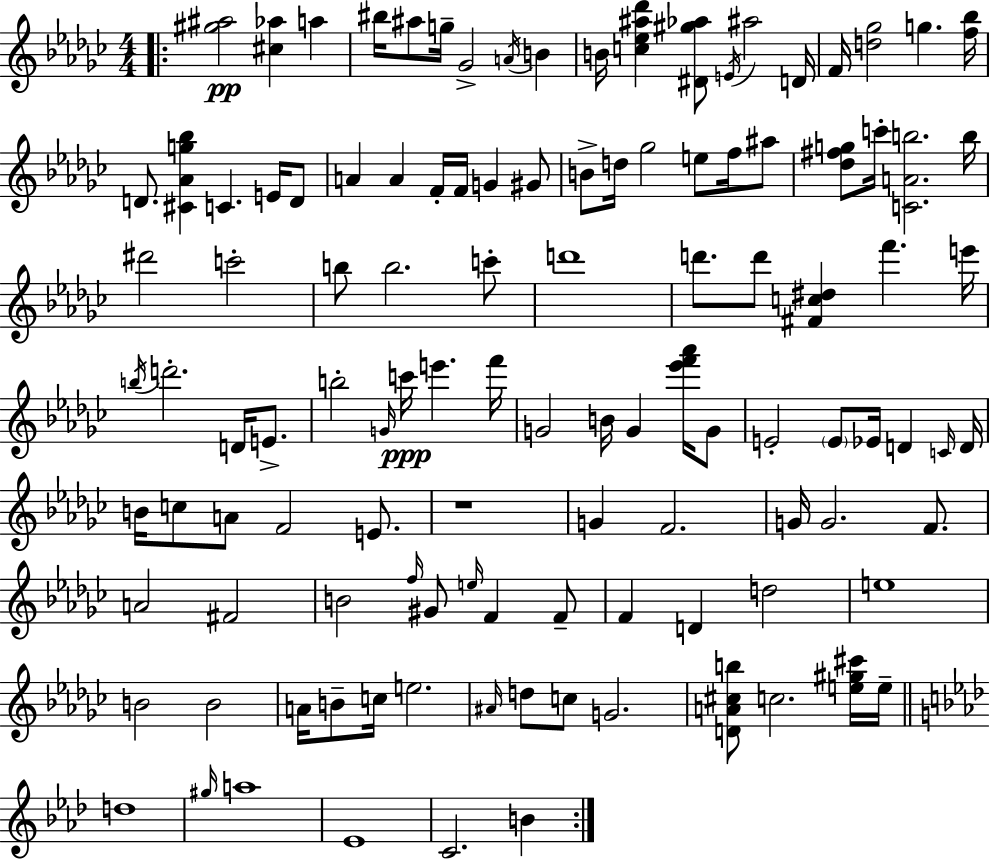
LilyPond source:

{
  \clef treble
  \numericTimeSignature
  \time 4/4
  \key ees \minor
  \repeat volta 2 { \bar ".|:" <gis'' ais''>2\pp <cis'' aes''>4 a''4 | bis''16 ais''8 g''16-- ges'2-> \acciaccatura { a'16 } b'4 | b'16 <c'' ees'' ais'' des'''>4 <dis' gis'' aes''>8 \acciaccatura { e'16 } ais''2 d'16 | f'16 <d'' ges''>2 g''4. <f'' bes''>16 | \break d'8. <cis' aes' g'' bes''>4 c'4. e'16 d'8 | a'4 a'4 f'16-. f'16 g'4 gis'8 | b'8-> d''16 ges''2 e''8 f''16 ais''8 | <des'' fis'' g''>8 c'''16-. <c' a' b''>2. b''16 | \break dis'''2 c'''2-. | b''8 b''2. c'''8-. | d'''1 | d'''8. d'''8 <fis' c'' dis''>4 f'''4. e'''16 | \break \acciaccatura { b''16 } d'''2.-. d'16 e'8.-> | b''2-. \grace { g'16 } c'''16\ppp e'''4. f'''16 | g'2 b'16 g'4 <ees''' f''' aes'''>16 g'8 | e'2-. \parenthesize e'8 ees'16 d'4 \grace { c'16 } d'16 | \break b'16 c''8 a'8 f'2 e'8. | r1 | g'4 f'2. | g'16 g'2. f'8. | \break a'2 fis'2 | b'2 \grace { f''16 } gis'8 \grace { e''16 } f'4 f'8-- | f'4 d'4 d''2 | e''1 | \break b'2 b'2 | a'16 b'8-- c''16 e''2. | \grace { ais'16 } d''8 c''8 g'2. | <d' a' cis'' b''>8 c''2. <e'' gis'' cis'''>16 e''16-- | \break \bar "||" \break \key f \minor d''1 | \grace { gis''16 } a''1 | ees'1 | c'2. b'4 | \break }
}